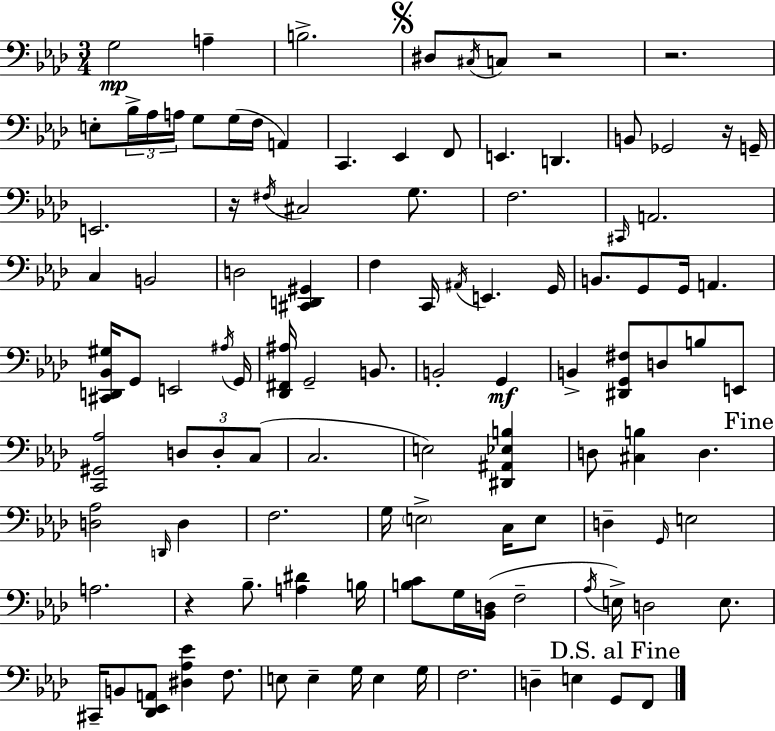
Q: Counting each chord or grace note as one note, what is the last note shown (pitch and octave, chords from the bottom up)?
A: F2